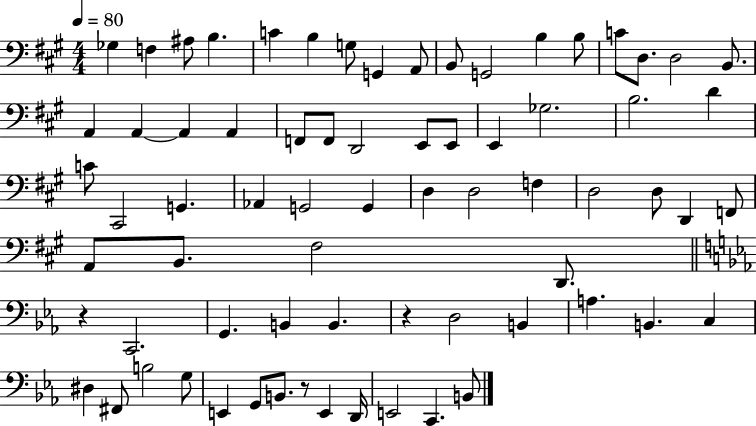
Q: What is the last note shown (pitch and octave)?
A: B2